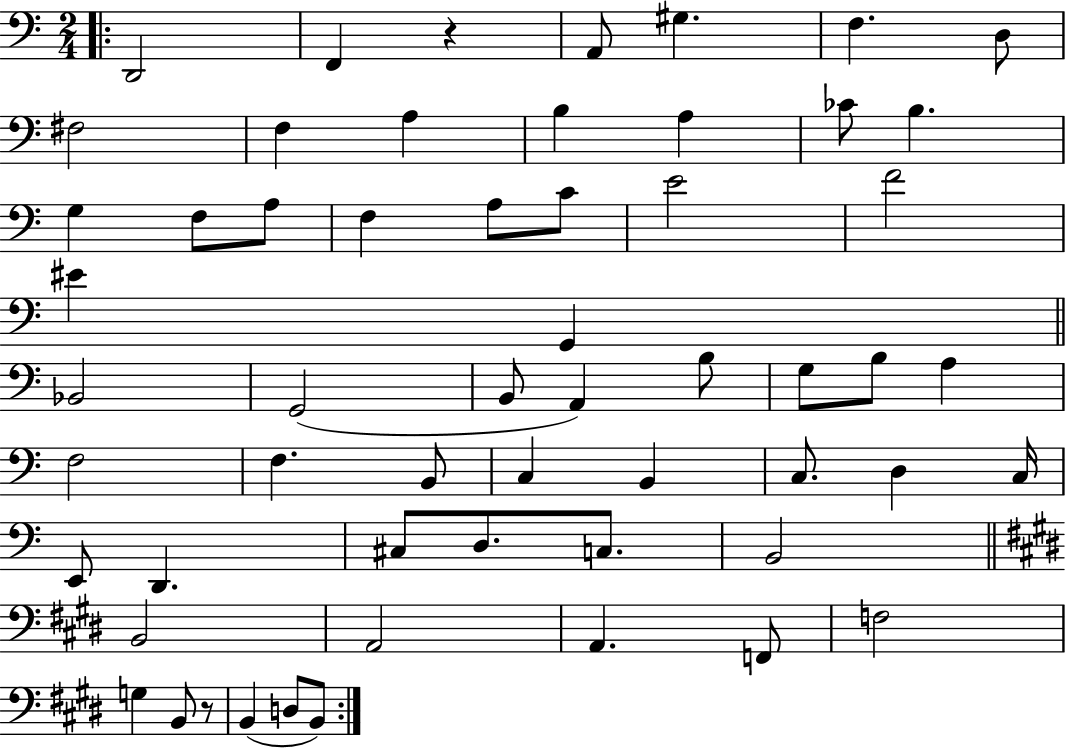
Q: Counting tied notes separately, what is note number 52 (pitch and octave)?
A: B2